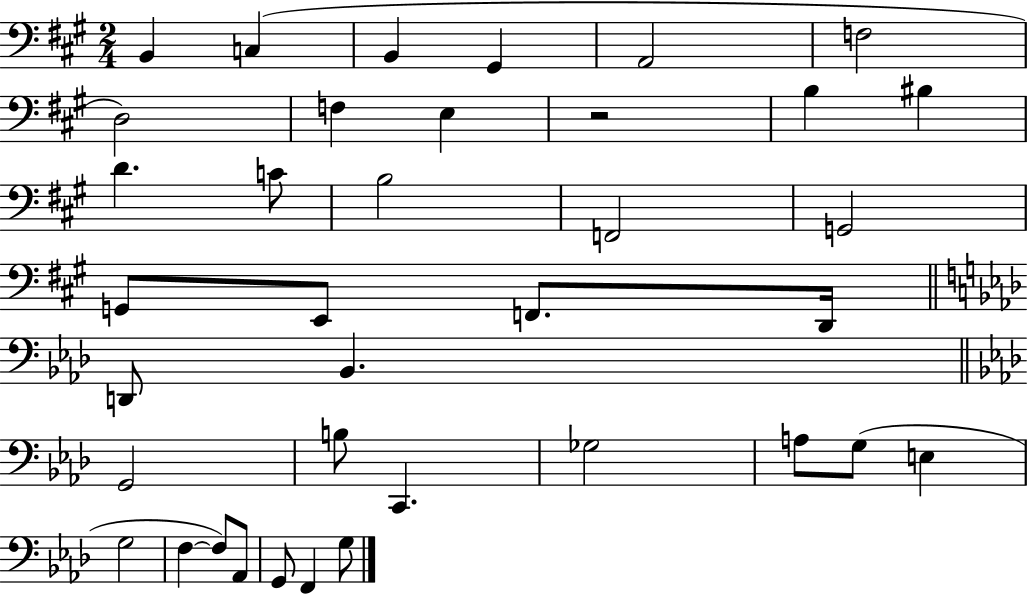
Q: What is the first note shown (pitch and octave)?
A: B2